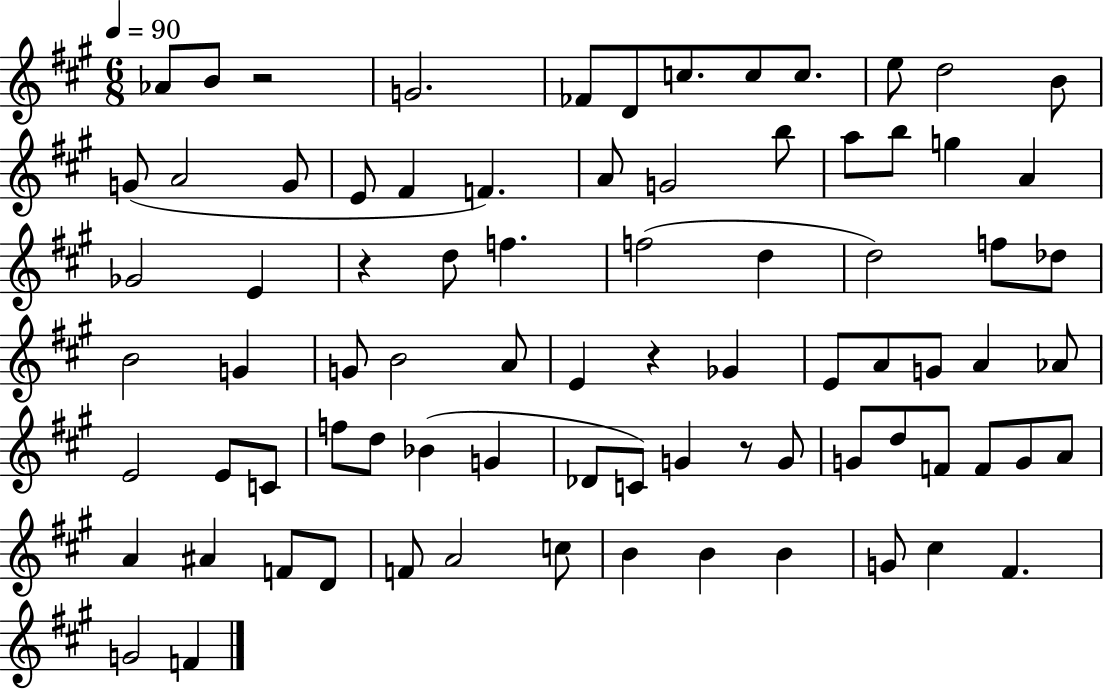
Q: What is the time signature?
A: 6/8